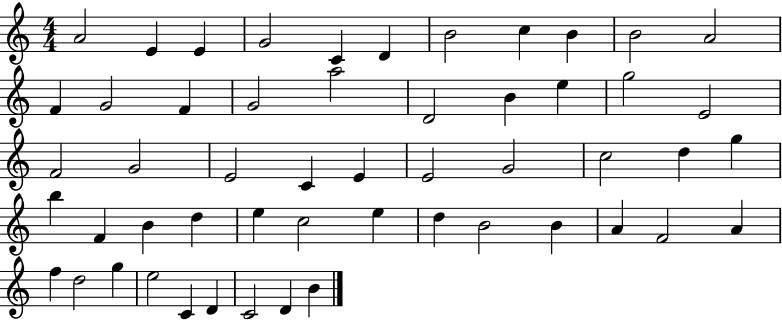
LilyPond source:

{
  \clef treble
  \numericTimeSignature
  \time 4/4
  \key c \major
  a'2 e'4 e'4 | g'2 c'4 d'4 | b'2 c''4 b'4 | b'2 a'2 | \break f'4 g'2 f'4 | g'2 a''2 | d'2 b'4 e''4 | g''2 e'2 | \break f'2 g'2 | e'2 c'4 e'4 | e'2 g'2 | c''2 d''4 g''4 | \break b''4 f'4 b'4 d''4 | e''4 c''2 e''4 | d''4 b'2 b'4 | a'4 f'2 a'4 | \break f''4 d''2 g''4 | e''2 c'4 d'4 | c'2 d'4 b'4 | \bar "|."
}